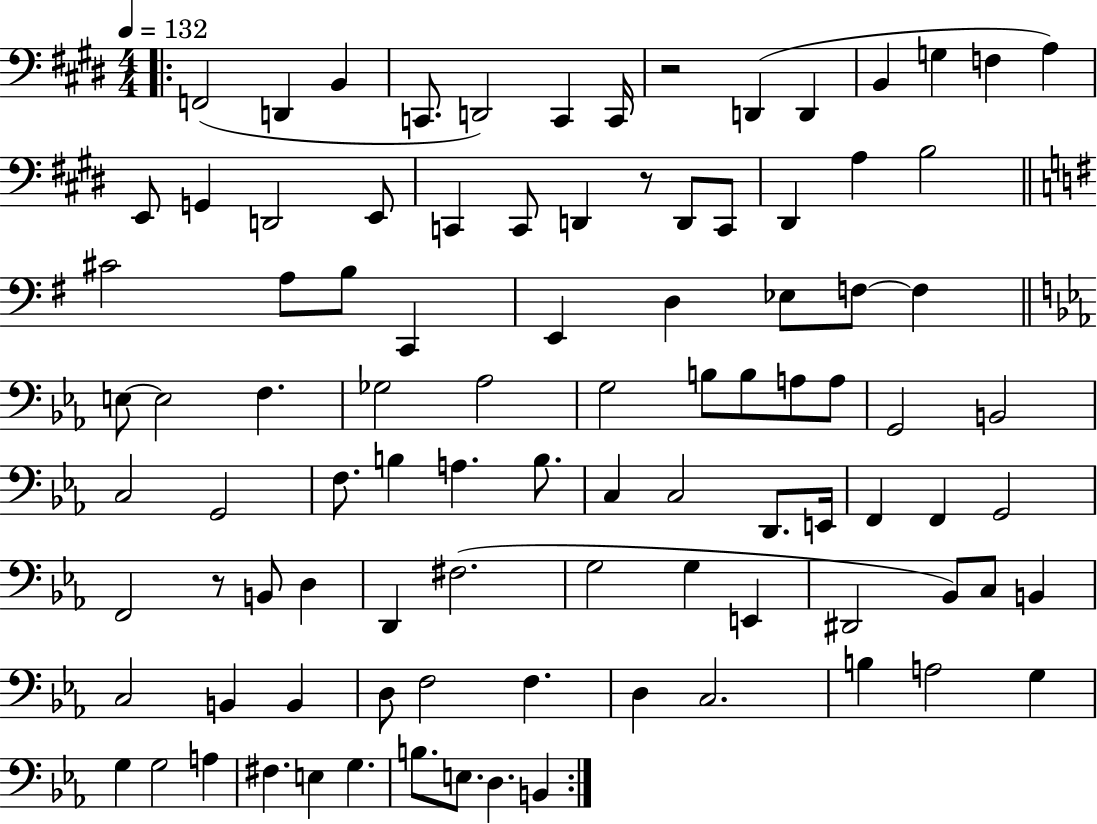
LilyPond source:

{
  \clef bass
  \numericTimeSignature
  \time 4/4
  \key e \major
  \tempo 4 = 132
  \repeat volta 2 { \bar ".|:" f,2( d,4 b,4 | c,8. d,2) c,4 c,16 | r2 d,4( d,4 | b,4 g4 f4 a4) | \break e,8 g,4 d,2 e,8 | c,4 c,8 d,4 r8 d,8 c,8 | dis,4 a4 b2 | \bar "||" \break \key g \major cis'2 a8 b8 c,4 | e,4 d4 ees8 f8~ f4 | \bar "||" \break \key c \minor e8~ e2 f4. | ges2 aes2 | g2 b8 b8 a8 a8 | g,2 b,2 | \break c2 g,2 | f8. b4 a4. b8. | c4 c2 d,8. e,16 | f,4 f,4 g,2 | \break f,2 r8 b,8 d4 | d,4 fis2.( | g2 g4 e,4 | dis,2 bes,8) c8 b,4 | \break c2 b,4 b,4 | d8 f2 f4. | d4 c2. | b4 a2 g4 | \break g4 g2 a4 | fis4. e4 g4. | b8. e8. d4. b,4 | }
}